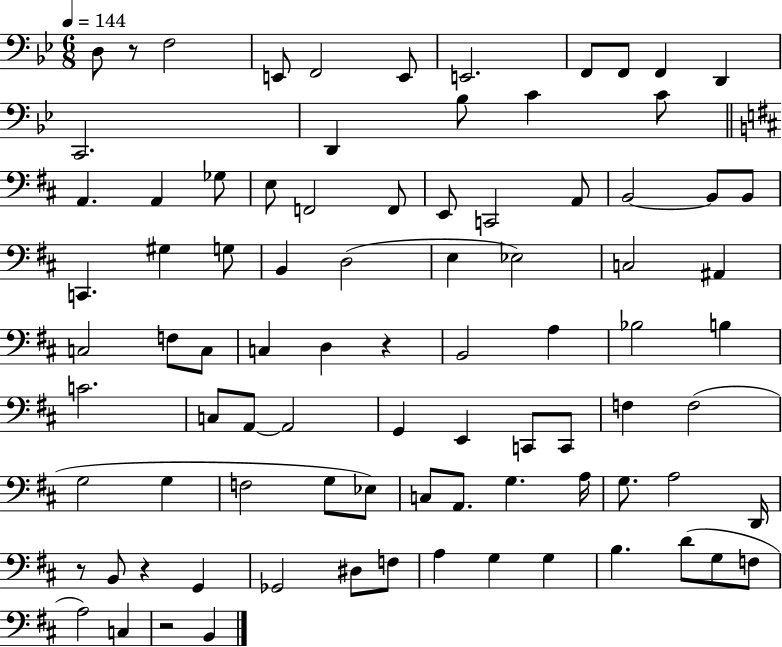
D3/e R/e F3/h E2/e F2/h E2/e E2/h. F2/e F2/e F2/q D2/q C2/h. D2/q Bb3/e C4/q C4/e A2/q. A2/q Gb3/e E3/e F2/h F2/e E2/e C2/h A2/e B2/h B2/e B2/e C2/q. G#3/q G3/e B2/q D3/h E3/q Eb3/h C3/h A#2/q C3/h F3/e C3/e C3/q D3/q R/q B2/h A3/q Bb3/h B3/q C4/h. C3/e A2/e A2/h G2/q E2/q C2/e C2/e F3/q F3/h G3/h G3/q F3/h G3/e Eb3/e C3/e A2/e. G3/q. A3/s G3/e. A3/h D2/s R/e B2/e R/q G2/q Gb2/h D#3/e F3/e A3/q G3/q G3/q B3/q. D4/e G3/e F3/e A3/h C3/q R/h B2/q